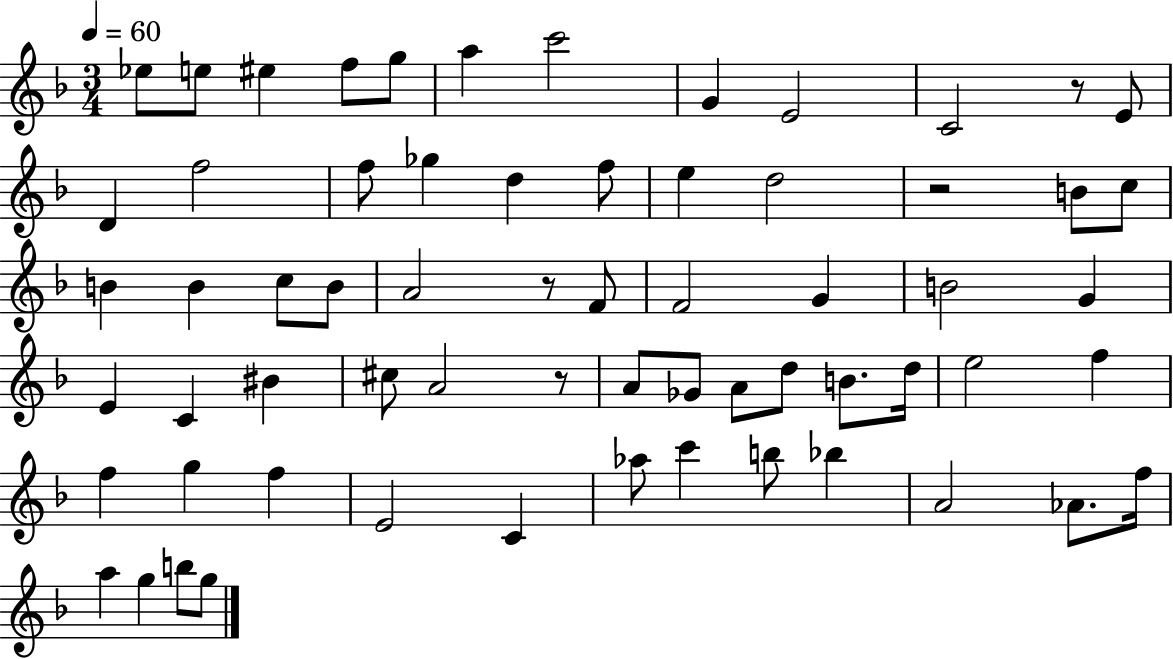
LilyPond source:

{
  \clef treble
  \numericTimeSignature
  \time 3/4
  \key f \major
  \tempo 4 = 60
  ees''8 e''8 eis''4 f''8 g''8 | a''4 c'''2 | g'4 e'2 | c'2 r8 e'8 | \break d'4 f''2 | f''8 ges''4 d''4 f''8 | e''4 d''2 | r2 b'8 c''8 | \break b'4 b'4 c''8 b'8 | a'2 r8 f'8 | f'2 g'4 | b'2 g'4 | \break e'4 c'4 bis'4 | cis''8 a'2 r8 | a'8 ges'8 a'8 d''8 b'8. d''16 | e''2 f''4 | \break f''4 g''4 f''4 | e'2 c'4 | aes''8 c'''4 b''8 bes''4 | a'2 aes'8. f''16 | \break a''4 g''4 b''8 g''8 | \bar "|."
}